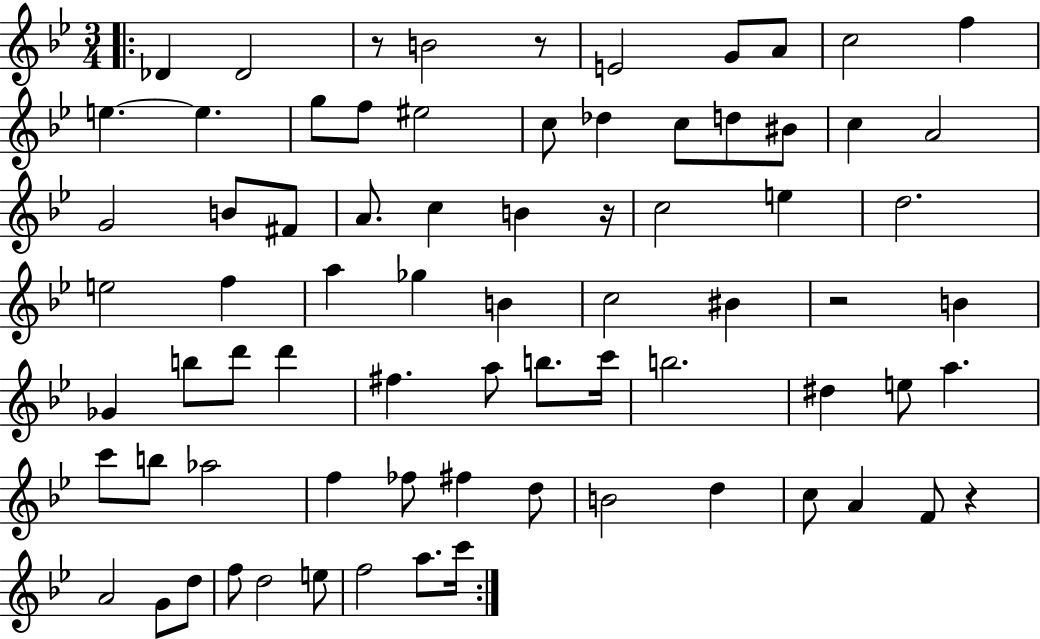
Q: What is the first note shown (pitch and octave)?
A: Db4